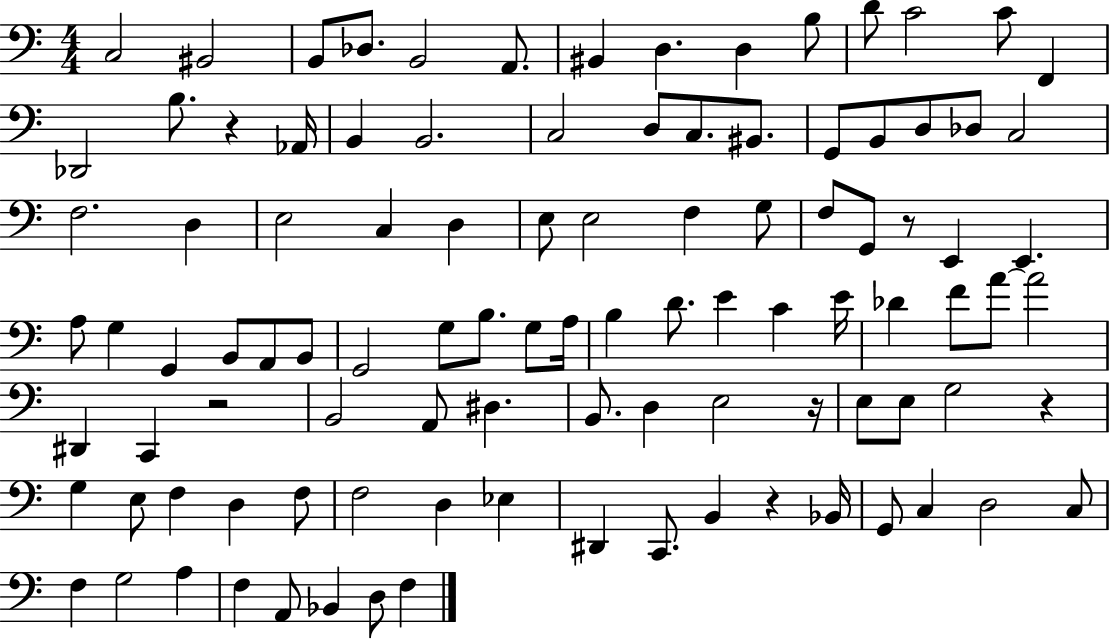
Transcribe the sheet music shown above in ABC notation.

X:1
T:
M:4/4
L:1/8
K:C clef=bass
C,4 ^B,,4 | B,, _D,3/2 B,,4 A,,3/2 | ^B,,2 D,3 D,2 =B, | D C4 C F,,2 |
_D,,4 B,3/2 z2 _A,,/2 | B,,2 B,,6 | C,4 D, C,3/2 ^B,,3/2 | G,, B,, D, _D, C,4 |
F,6 D,2 | E,4 C,2 D,2 | E, E,4 F,2 G, | F, G,, z E,,2 E,,3 |
A, G,2 G,,2 B,, A,, B,, | G,,4 G, B,3/2 G, A,/2 | B,2 D3/2 E2 C2 E/2 | _D2 F A- A4 |
^D,,2 C,,2 z4 | B,,4 A,, ^D,3 | B,,3/2 D,2 E,4 z/2 | E, E, G,4 z2 |
G,2 E, F,2 D,2 F, | F,4 D,2 _E,2 | ^D,,2 C,,3/2 B,,2 z2 _B,,/2 | G,, C,2 D,4 C, |
F,2 G,4 A,2 | F,2 A,, _B,,2 D, F,2 |]